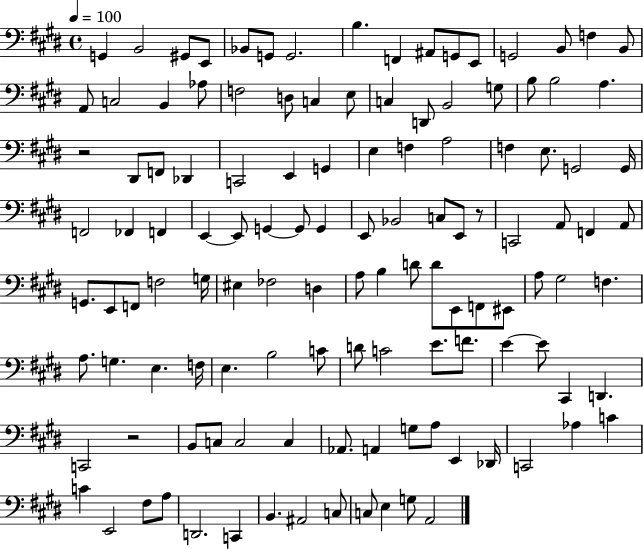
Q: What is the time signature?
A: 4/4